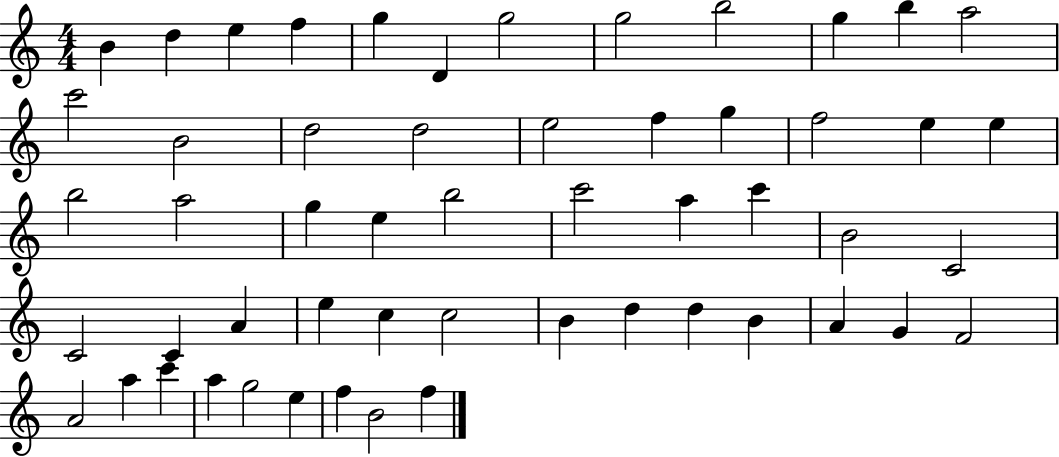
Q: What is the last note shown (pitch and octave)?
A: F5